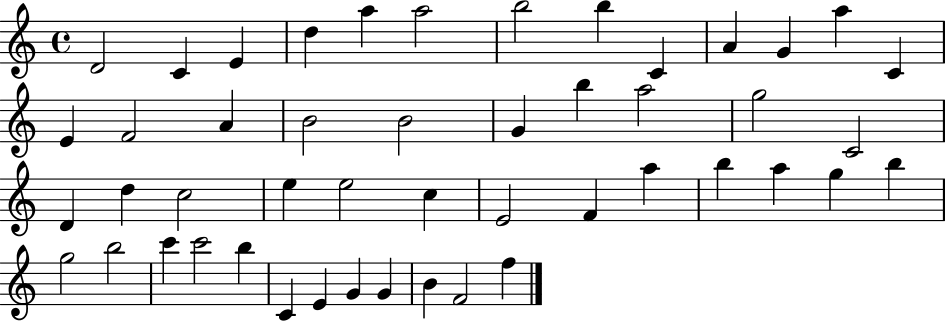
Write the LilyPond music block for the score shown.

{
  \clef treble
  \time 4/4
  \defaultTimeSignature
  \key c \major
  d'2 c'4 e'4 | d''4 a''4 a''2 | b''2 b''4 c'4 | a'4 g'4 a''4 c'4 | \break e'4 f'2 a'4 | b'2 b'2 | g'4 b''4 a''2 | g''2 c'2 | \break d'4 d''4 c''2 | e''4 e''2 c''4 | e'2 f'4 a''4 | b''4 a''4 g''4 b''4 | \break g''2 b''2 | c'''4 c'''2 b''4 | c'4 e'4 g'4 g'4 | b'4 f'2 f''4 | \break \bar "|."
}